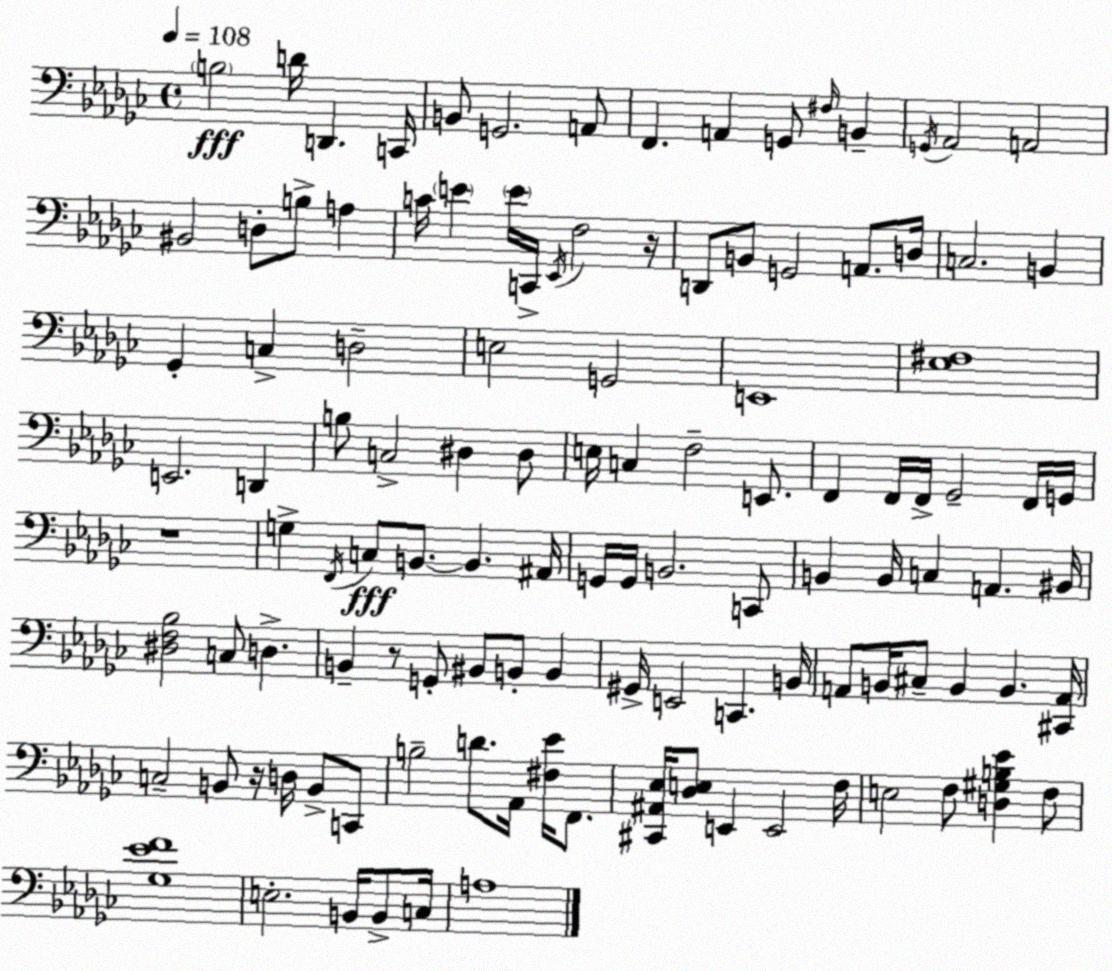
X:1
T:
M:C
L:1/8
Q:1/4=108
K:Ebm clef=bass
!fff!=B,4 =D/2 =D,,3 =C,,/2 | =B,, =G,,6 =A,, | F,,3 =A,,2 =G,, {^F,/2} !tenuto!=B,,2 | {/=G,,/2} A,,4 =A,,4 |
^B,,4 .=D, !accent!=B, =A,2 | =C/2 =E2 =E/2 !accent!=C,,/2 {/_E,,/2} F,4 z/2 | =D,, =B,, =G,,4 =A,,3/2 =D,/2 | =C,6 =B,,2 |
.G,,2 !accent!=C,2 !tenuto!=D,4 | =E,4 =G,,4 | =E,,8 | [E,^F,]8 |
=E,,6 =D,,2 | =B, !accent!=C,4 ^D,2 ^D, | =E,/2 =C,2 !tenuto!F,4 =E,,3/2 | F,,2 F,,/2 !accent!F,,/2 !tenuto!G,,4 F,,/2 =G,,/2 |
z8 | !accent!=G,2 {/F,,/2} !fff!=C, =B,,3/2- =B,,3 ^A,,/2 | =G,,/2 =G,,/2 =B,,6 =C,, | =B,,2 =B,,/2 =C,2 =A,,3 ^B,,/2 |
[^D,F,B,]4 =C, !accent!=D,3 | !tenuto!=B,,2 z .=G,, ^B,, .=B,, =B,,2 | !accent!^G,,/2 =E,,4 =C,,3 =B,,/2 | =A,, =B,,/2 !tenuto!^C, =B,,2 =B,,3 [^C,,=A,,]/2 |
!tenuto!=C,4 =B,, z/2 =D,/2 !accent!=B,, =C,, | !tenuto!=B,4 =D3/2 A,,/2 [^F,E]/2 =F,,3/2 | [^C,,^A,,E,]/2 [D,=E,] =E,,2 =E,,4 F,/2 | =E,4 F, [=D,^G,=B,_E]2 F, |
[G,EF]8 | .=E,6 =B,,/2 !accent!=B,, =C,/2 | =A,8 |]